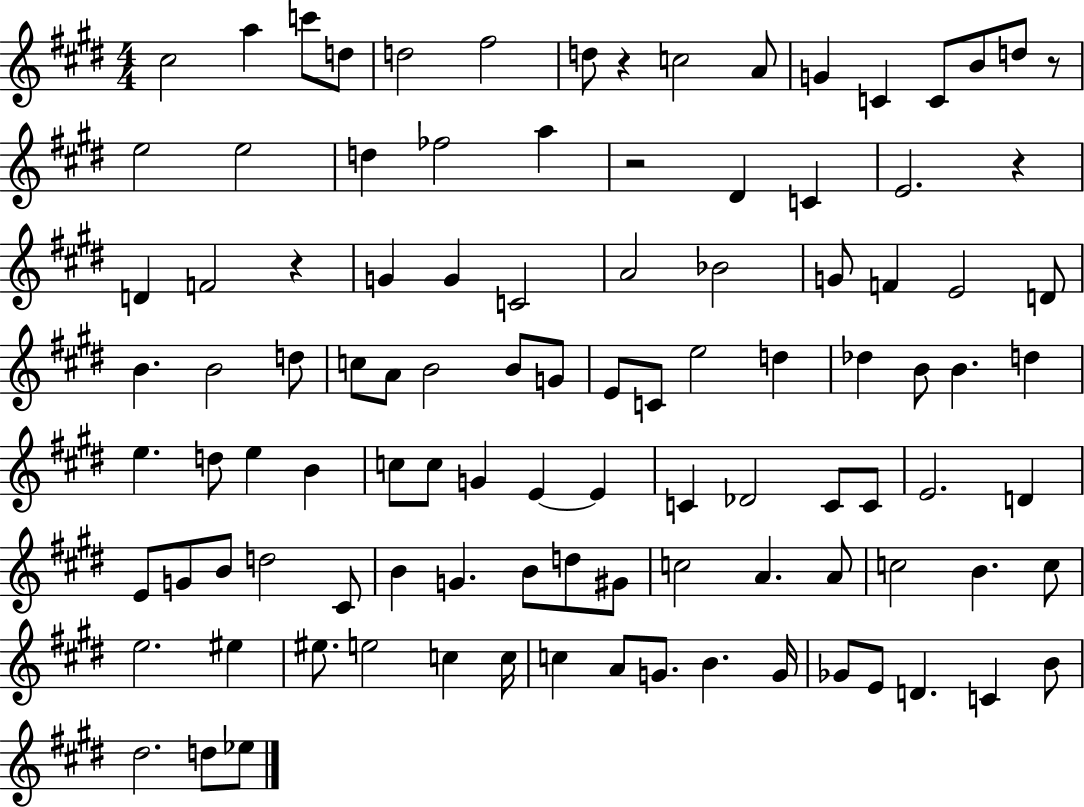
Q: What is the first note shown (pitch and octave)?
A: C#5